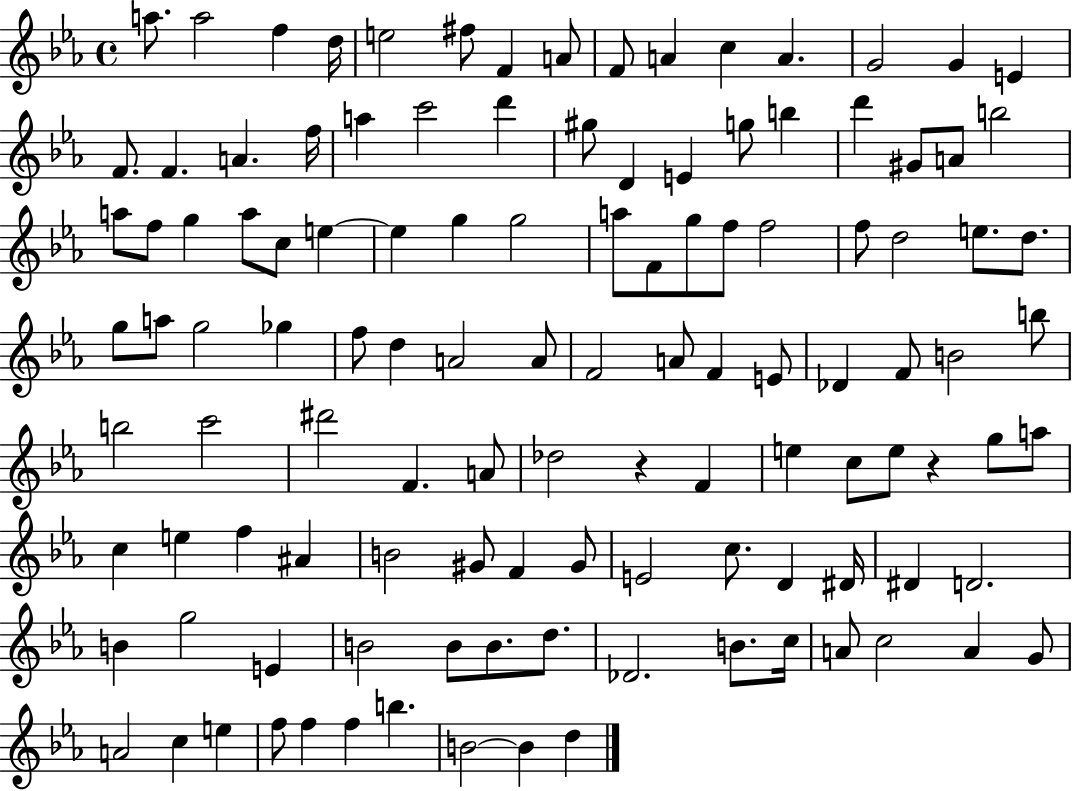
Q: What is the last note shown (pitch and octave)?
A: D5